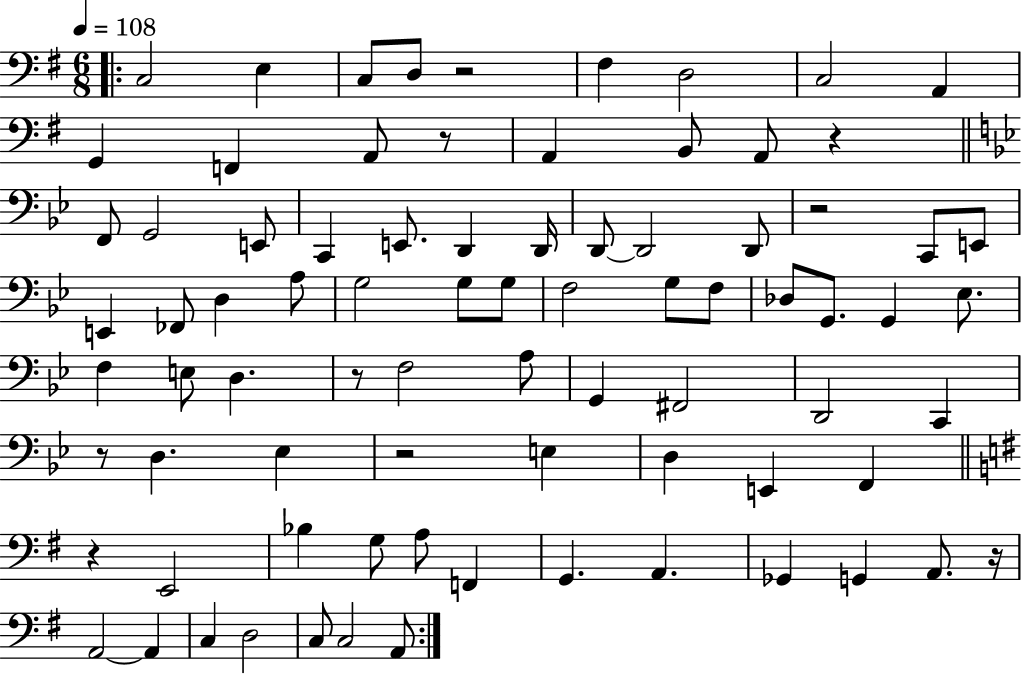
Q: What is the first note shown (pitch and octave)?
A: C3